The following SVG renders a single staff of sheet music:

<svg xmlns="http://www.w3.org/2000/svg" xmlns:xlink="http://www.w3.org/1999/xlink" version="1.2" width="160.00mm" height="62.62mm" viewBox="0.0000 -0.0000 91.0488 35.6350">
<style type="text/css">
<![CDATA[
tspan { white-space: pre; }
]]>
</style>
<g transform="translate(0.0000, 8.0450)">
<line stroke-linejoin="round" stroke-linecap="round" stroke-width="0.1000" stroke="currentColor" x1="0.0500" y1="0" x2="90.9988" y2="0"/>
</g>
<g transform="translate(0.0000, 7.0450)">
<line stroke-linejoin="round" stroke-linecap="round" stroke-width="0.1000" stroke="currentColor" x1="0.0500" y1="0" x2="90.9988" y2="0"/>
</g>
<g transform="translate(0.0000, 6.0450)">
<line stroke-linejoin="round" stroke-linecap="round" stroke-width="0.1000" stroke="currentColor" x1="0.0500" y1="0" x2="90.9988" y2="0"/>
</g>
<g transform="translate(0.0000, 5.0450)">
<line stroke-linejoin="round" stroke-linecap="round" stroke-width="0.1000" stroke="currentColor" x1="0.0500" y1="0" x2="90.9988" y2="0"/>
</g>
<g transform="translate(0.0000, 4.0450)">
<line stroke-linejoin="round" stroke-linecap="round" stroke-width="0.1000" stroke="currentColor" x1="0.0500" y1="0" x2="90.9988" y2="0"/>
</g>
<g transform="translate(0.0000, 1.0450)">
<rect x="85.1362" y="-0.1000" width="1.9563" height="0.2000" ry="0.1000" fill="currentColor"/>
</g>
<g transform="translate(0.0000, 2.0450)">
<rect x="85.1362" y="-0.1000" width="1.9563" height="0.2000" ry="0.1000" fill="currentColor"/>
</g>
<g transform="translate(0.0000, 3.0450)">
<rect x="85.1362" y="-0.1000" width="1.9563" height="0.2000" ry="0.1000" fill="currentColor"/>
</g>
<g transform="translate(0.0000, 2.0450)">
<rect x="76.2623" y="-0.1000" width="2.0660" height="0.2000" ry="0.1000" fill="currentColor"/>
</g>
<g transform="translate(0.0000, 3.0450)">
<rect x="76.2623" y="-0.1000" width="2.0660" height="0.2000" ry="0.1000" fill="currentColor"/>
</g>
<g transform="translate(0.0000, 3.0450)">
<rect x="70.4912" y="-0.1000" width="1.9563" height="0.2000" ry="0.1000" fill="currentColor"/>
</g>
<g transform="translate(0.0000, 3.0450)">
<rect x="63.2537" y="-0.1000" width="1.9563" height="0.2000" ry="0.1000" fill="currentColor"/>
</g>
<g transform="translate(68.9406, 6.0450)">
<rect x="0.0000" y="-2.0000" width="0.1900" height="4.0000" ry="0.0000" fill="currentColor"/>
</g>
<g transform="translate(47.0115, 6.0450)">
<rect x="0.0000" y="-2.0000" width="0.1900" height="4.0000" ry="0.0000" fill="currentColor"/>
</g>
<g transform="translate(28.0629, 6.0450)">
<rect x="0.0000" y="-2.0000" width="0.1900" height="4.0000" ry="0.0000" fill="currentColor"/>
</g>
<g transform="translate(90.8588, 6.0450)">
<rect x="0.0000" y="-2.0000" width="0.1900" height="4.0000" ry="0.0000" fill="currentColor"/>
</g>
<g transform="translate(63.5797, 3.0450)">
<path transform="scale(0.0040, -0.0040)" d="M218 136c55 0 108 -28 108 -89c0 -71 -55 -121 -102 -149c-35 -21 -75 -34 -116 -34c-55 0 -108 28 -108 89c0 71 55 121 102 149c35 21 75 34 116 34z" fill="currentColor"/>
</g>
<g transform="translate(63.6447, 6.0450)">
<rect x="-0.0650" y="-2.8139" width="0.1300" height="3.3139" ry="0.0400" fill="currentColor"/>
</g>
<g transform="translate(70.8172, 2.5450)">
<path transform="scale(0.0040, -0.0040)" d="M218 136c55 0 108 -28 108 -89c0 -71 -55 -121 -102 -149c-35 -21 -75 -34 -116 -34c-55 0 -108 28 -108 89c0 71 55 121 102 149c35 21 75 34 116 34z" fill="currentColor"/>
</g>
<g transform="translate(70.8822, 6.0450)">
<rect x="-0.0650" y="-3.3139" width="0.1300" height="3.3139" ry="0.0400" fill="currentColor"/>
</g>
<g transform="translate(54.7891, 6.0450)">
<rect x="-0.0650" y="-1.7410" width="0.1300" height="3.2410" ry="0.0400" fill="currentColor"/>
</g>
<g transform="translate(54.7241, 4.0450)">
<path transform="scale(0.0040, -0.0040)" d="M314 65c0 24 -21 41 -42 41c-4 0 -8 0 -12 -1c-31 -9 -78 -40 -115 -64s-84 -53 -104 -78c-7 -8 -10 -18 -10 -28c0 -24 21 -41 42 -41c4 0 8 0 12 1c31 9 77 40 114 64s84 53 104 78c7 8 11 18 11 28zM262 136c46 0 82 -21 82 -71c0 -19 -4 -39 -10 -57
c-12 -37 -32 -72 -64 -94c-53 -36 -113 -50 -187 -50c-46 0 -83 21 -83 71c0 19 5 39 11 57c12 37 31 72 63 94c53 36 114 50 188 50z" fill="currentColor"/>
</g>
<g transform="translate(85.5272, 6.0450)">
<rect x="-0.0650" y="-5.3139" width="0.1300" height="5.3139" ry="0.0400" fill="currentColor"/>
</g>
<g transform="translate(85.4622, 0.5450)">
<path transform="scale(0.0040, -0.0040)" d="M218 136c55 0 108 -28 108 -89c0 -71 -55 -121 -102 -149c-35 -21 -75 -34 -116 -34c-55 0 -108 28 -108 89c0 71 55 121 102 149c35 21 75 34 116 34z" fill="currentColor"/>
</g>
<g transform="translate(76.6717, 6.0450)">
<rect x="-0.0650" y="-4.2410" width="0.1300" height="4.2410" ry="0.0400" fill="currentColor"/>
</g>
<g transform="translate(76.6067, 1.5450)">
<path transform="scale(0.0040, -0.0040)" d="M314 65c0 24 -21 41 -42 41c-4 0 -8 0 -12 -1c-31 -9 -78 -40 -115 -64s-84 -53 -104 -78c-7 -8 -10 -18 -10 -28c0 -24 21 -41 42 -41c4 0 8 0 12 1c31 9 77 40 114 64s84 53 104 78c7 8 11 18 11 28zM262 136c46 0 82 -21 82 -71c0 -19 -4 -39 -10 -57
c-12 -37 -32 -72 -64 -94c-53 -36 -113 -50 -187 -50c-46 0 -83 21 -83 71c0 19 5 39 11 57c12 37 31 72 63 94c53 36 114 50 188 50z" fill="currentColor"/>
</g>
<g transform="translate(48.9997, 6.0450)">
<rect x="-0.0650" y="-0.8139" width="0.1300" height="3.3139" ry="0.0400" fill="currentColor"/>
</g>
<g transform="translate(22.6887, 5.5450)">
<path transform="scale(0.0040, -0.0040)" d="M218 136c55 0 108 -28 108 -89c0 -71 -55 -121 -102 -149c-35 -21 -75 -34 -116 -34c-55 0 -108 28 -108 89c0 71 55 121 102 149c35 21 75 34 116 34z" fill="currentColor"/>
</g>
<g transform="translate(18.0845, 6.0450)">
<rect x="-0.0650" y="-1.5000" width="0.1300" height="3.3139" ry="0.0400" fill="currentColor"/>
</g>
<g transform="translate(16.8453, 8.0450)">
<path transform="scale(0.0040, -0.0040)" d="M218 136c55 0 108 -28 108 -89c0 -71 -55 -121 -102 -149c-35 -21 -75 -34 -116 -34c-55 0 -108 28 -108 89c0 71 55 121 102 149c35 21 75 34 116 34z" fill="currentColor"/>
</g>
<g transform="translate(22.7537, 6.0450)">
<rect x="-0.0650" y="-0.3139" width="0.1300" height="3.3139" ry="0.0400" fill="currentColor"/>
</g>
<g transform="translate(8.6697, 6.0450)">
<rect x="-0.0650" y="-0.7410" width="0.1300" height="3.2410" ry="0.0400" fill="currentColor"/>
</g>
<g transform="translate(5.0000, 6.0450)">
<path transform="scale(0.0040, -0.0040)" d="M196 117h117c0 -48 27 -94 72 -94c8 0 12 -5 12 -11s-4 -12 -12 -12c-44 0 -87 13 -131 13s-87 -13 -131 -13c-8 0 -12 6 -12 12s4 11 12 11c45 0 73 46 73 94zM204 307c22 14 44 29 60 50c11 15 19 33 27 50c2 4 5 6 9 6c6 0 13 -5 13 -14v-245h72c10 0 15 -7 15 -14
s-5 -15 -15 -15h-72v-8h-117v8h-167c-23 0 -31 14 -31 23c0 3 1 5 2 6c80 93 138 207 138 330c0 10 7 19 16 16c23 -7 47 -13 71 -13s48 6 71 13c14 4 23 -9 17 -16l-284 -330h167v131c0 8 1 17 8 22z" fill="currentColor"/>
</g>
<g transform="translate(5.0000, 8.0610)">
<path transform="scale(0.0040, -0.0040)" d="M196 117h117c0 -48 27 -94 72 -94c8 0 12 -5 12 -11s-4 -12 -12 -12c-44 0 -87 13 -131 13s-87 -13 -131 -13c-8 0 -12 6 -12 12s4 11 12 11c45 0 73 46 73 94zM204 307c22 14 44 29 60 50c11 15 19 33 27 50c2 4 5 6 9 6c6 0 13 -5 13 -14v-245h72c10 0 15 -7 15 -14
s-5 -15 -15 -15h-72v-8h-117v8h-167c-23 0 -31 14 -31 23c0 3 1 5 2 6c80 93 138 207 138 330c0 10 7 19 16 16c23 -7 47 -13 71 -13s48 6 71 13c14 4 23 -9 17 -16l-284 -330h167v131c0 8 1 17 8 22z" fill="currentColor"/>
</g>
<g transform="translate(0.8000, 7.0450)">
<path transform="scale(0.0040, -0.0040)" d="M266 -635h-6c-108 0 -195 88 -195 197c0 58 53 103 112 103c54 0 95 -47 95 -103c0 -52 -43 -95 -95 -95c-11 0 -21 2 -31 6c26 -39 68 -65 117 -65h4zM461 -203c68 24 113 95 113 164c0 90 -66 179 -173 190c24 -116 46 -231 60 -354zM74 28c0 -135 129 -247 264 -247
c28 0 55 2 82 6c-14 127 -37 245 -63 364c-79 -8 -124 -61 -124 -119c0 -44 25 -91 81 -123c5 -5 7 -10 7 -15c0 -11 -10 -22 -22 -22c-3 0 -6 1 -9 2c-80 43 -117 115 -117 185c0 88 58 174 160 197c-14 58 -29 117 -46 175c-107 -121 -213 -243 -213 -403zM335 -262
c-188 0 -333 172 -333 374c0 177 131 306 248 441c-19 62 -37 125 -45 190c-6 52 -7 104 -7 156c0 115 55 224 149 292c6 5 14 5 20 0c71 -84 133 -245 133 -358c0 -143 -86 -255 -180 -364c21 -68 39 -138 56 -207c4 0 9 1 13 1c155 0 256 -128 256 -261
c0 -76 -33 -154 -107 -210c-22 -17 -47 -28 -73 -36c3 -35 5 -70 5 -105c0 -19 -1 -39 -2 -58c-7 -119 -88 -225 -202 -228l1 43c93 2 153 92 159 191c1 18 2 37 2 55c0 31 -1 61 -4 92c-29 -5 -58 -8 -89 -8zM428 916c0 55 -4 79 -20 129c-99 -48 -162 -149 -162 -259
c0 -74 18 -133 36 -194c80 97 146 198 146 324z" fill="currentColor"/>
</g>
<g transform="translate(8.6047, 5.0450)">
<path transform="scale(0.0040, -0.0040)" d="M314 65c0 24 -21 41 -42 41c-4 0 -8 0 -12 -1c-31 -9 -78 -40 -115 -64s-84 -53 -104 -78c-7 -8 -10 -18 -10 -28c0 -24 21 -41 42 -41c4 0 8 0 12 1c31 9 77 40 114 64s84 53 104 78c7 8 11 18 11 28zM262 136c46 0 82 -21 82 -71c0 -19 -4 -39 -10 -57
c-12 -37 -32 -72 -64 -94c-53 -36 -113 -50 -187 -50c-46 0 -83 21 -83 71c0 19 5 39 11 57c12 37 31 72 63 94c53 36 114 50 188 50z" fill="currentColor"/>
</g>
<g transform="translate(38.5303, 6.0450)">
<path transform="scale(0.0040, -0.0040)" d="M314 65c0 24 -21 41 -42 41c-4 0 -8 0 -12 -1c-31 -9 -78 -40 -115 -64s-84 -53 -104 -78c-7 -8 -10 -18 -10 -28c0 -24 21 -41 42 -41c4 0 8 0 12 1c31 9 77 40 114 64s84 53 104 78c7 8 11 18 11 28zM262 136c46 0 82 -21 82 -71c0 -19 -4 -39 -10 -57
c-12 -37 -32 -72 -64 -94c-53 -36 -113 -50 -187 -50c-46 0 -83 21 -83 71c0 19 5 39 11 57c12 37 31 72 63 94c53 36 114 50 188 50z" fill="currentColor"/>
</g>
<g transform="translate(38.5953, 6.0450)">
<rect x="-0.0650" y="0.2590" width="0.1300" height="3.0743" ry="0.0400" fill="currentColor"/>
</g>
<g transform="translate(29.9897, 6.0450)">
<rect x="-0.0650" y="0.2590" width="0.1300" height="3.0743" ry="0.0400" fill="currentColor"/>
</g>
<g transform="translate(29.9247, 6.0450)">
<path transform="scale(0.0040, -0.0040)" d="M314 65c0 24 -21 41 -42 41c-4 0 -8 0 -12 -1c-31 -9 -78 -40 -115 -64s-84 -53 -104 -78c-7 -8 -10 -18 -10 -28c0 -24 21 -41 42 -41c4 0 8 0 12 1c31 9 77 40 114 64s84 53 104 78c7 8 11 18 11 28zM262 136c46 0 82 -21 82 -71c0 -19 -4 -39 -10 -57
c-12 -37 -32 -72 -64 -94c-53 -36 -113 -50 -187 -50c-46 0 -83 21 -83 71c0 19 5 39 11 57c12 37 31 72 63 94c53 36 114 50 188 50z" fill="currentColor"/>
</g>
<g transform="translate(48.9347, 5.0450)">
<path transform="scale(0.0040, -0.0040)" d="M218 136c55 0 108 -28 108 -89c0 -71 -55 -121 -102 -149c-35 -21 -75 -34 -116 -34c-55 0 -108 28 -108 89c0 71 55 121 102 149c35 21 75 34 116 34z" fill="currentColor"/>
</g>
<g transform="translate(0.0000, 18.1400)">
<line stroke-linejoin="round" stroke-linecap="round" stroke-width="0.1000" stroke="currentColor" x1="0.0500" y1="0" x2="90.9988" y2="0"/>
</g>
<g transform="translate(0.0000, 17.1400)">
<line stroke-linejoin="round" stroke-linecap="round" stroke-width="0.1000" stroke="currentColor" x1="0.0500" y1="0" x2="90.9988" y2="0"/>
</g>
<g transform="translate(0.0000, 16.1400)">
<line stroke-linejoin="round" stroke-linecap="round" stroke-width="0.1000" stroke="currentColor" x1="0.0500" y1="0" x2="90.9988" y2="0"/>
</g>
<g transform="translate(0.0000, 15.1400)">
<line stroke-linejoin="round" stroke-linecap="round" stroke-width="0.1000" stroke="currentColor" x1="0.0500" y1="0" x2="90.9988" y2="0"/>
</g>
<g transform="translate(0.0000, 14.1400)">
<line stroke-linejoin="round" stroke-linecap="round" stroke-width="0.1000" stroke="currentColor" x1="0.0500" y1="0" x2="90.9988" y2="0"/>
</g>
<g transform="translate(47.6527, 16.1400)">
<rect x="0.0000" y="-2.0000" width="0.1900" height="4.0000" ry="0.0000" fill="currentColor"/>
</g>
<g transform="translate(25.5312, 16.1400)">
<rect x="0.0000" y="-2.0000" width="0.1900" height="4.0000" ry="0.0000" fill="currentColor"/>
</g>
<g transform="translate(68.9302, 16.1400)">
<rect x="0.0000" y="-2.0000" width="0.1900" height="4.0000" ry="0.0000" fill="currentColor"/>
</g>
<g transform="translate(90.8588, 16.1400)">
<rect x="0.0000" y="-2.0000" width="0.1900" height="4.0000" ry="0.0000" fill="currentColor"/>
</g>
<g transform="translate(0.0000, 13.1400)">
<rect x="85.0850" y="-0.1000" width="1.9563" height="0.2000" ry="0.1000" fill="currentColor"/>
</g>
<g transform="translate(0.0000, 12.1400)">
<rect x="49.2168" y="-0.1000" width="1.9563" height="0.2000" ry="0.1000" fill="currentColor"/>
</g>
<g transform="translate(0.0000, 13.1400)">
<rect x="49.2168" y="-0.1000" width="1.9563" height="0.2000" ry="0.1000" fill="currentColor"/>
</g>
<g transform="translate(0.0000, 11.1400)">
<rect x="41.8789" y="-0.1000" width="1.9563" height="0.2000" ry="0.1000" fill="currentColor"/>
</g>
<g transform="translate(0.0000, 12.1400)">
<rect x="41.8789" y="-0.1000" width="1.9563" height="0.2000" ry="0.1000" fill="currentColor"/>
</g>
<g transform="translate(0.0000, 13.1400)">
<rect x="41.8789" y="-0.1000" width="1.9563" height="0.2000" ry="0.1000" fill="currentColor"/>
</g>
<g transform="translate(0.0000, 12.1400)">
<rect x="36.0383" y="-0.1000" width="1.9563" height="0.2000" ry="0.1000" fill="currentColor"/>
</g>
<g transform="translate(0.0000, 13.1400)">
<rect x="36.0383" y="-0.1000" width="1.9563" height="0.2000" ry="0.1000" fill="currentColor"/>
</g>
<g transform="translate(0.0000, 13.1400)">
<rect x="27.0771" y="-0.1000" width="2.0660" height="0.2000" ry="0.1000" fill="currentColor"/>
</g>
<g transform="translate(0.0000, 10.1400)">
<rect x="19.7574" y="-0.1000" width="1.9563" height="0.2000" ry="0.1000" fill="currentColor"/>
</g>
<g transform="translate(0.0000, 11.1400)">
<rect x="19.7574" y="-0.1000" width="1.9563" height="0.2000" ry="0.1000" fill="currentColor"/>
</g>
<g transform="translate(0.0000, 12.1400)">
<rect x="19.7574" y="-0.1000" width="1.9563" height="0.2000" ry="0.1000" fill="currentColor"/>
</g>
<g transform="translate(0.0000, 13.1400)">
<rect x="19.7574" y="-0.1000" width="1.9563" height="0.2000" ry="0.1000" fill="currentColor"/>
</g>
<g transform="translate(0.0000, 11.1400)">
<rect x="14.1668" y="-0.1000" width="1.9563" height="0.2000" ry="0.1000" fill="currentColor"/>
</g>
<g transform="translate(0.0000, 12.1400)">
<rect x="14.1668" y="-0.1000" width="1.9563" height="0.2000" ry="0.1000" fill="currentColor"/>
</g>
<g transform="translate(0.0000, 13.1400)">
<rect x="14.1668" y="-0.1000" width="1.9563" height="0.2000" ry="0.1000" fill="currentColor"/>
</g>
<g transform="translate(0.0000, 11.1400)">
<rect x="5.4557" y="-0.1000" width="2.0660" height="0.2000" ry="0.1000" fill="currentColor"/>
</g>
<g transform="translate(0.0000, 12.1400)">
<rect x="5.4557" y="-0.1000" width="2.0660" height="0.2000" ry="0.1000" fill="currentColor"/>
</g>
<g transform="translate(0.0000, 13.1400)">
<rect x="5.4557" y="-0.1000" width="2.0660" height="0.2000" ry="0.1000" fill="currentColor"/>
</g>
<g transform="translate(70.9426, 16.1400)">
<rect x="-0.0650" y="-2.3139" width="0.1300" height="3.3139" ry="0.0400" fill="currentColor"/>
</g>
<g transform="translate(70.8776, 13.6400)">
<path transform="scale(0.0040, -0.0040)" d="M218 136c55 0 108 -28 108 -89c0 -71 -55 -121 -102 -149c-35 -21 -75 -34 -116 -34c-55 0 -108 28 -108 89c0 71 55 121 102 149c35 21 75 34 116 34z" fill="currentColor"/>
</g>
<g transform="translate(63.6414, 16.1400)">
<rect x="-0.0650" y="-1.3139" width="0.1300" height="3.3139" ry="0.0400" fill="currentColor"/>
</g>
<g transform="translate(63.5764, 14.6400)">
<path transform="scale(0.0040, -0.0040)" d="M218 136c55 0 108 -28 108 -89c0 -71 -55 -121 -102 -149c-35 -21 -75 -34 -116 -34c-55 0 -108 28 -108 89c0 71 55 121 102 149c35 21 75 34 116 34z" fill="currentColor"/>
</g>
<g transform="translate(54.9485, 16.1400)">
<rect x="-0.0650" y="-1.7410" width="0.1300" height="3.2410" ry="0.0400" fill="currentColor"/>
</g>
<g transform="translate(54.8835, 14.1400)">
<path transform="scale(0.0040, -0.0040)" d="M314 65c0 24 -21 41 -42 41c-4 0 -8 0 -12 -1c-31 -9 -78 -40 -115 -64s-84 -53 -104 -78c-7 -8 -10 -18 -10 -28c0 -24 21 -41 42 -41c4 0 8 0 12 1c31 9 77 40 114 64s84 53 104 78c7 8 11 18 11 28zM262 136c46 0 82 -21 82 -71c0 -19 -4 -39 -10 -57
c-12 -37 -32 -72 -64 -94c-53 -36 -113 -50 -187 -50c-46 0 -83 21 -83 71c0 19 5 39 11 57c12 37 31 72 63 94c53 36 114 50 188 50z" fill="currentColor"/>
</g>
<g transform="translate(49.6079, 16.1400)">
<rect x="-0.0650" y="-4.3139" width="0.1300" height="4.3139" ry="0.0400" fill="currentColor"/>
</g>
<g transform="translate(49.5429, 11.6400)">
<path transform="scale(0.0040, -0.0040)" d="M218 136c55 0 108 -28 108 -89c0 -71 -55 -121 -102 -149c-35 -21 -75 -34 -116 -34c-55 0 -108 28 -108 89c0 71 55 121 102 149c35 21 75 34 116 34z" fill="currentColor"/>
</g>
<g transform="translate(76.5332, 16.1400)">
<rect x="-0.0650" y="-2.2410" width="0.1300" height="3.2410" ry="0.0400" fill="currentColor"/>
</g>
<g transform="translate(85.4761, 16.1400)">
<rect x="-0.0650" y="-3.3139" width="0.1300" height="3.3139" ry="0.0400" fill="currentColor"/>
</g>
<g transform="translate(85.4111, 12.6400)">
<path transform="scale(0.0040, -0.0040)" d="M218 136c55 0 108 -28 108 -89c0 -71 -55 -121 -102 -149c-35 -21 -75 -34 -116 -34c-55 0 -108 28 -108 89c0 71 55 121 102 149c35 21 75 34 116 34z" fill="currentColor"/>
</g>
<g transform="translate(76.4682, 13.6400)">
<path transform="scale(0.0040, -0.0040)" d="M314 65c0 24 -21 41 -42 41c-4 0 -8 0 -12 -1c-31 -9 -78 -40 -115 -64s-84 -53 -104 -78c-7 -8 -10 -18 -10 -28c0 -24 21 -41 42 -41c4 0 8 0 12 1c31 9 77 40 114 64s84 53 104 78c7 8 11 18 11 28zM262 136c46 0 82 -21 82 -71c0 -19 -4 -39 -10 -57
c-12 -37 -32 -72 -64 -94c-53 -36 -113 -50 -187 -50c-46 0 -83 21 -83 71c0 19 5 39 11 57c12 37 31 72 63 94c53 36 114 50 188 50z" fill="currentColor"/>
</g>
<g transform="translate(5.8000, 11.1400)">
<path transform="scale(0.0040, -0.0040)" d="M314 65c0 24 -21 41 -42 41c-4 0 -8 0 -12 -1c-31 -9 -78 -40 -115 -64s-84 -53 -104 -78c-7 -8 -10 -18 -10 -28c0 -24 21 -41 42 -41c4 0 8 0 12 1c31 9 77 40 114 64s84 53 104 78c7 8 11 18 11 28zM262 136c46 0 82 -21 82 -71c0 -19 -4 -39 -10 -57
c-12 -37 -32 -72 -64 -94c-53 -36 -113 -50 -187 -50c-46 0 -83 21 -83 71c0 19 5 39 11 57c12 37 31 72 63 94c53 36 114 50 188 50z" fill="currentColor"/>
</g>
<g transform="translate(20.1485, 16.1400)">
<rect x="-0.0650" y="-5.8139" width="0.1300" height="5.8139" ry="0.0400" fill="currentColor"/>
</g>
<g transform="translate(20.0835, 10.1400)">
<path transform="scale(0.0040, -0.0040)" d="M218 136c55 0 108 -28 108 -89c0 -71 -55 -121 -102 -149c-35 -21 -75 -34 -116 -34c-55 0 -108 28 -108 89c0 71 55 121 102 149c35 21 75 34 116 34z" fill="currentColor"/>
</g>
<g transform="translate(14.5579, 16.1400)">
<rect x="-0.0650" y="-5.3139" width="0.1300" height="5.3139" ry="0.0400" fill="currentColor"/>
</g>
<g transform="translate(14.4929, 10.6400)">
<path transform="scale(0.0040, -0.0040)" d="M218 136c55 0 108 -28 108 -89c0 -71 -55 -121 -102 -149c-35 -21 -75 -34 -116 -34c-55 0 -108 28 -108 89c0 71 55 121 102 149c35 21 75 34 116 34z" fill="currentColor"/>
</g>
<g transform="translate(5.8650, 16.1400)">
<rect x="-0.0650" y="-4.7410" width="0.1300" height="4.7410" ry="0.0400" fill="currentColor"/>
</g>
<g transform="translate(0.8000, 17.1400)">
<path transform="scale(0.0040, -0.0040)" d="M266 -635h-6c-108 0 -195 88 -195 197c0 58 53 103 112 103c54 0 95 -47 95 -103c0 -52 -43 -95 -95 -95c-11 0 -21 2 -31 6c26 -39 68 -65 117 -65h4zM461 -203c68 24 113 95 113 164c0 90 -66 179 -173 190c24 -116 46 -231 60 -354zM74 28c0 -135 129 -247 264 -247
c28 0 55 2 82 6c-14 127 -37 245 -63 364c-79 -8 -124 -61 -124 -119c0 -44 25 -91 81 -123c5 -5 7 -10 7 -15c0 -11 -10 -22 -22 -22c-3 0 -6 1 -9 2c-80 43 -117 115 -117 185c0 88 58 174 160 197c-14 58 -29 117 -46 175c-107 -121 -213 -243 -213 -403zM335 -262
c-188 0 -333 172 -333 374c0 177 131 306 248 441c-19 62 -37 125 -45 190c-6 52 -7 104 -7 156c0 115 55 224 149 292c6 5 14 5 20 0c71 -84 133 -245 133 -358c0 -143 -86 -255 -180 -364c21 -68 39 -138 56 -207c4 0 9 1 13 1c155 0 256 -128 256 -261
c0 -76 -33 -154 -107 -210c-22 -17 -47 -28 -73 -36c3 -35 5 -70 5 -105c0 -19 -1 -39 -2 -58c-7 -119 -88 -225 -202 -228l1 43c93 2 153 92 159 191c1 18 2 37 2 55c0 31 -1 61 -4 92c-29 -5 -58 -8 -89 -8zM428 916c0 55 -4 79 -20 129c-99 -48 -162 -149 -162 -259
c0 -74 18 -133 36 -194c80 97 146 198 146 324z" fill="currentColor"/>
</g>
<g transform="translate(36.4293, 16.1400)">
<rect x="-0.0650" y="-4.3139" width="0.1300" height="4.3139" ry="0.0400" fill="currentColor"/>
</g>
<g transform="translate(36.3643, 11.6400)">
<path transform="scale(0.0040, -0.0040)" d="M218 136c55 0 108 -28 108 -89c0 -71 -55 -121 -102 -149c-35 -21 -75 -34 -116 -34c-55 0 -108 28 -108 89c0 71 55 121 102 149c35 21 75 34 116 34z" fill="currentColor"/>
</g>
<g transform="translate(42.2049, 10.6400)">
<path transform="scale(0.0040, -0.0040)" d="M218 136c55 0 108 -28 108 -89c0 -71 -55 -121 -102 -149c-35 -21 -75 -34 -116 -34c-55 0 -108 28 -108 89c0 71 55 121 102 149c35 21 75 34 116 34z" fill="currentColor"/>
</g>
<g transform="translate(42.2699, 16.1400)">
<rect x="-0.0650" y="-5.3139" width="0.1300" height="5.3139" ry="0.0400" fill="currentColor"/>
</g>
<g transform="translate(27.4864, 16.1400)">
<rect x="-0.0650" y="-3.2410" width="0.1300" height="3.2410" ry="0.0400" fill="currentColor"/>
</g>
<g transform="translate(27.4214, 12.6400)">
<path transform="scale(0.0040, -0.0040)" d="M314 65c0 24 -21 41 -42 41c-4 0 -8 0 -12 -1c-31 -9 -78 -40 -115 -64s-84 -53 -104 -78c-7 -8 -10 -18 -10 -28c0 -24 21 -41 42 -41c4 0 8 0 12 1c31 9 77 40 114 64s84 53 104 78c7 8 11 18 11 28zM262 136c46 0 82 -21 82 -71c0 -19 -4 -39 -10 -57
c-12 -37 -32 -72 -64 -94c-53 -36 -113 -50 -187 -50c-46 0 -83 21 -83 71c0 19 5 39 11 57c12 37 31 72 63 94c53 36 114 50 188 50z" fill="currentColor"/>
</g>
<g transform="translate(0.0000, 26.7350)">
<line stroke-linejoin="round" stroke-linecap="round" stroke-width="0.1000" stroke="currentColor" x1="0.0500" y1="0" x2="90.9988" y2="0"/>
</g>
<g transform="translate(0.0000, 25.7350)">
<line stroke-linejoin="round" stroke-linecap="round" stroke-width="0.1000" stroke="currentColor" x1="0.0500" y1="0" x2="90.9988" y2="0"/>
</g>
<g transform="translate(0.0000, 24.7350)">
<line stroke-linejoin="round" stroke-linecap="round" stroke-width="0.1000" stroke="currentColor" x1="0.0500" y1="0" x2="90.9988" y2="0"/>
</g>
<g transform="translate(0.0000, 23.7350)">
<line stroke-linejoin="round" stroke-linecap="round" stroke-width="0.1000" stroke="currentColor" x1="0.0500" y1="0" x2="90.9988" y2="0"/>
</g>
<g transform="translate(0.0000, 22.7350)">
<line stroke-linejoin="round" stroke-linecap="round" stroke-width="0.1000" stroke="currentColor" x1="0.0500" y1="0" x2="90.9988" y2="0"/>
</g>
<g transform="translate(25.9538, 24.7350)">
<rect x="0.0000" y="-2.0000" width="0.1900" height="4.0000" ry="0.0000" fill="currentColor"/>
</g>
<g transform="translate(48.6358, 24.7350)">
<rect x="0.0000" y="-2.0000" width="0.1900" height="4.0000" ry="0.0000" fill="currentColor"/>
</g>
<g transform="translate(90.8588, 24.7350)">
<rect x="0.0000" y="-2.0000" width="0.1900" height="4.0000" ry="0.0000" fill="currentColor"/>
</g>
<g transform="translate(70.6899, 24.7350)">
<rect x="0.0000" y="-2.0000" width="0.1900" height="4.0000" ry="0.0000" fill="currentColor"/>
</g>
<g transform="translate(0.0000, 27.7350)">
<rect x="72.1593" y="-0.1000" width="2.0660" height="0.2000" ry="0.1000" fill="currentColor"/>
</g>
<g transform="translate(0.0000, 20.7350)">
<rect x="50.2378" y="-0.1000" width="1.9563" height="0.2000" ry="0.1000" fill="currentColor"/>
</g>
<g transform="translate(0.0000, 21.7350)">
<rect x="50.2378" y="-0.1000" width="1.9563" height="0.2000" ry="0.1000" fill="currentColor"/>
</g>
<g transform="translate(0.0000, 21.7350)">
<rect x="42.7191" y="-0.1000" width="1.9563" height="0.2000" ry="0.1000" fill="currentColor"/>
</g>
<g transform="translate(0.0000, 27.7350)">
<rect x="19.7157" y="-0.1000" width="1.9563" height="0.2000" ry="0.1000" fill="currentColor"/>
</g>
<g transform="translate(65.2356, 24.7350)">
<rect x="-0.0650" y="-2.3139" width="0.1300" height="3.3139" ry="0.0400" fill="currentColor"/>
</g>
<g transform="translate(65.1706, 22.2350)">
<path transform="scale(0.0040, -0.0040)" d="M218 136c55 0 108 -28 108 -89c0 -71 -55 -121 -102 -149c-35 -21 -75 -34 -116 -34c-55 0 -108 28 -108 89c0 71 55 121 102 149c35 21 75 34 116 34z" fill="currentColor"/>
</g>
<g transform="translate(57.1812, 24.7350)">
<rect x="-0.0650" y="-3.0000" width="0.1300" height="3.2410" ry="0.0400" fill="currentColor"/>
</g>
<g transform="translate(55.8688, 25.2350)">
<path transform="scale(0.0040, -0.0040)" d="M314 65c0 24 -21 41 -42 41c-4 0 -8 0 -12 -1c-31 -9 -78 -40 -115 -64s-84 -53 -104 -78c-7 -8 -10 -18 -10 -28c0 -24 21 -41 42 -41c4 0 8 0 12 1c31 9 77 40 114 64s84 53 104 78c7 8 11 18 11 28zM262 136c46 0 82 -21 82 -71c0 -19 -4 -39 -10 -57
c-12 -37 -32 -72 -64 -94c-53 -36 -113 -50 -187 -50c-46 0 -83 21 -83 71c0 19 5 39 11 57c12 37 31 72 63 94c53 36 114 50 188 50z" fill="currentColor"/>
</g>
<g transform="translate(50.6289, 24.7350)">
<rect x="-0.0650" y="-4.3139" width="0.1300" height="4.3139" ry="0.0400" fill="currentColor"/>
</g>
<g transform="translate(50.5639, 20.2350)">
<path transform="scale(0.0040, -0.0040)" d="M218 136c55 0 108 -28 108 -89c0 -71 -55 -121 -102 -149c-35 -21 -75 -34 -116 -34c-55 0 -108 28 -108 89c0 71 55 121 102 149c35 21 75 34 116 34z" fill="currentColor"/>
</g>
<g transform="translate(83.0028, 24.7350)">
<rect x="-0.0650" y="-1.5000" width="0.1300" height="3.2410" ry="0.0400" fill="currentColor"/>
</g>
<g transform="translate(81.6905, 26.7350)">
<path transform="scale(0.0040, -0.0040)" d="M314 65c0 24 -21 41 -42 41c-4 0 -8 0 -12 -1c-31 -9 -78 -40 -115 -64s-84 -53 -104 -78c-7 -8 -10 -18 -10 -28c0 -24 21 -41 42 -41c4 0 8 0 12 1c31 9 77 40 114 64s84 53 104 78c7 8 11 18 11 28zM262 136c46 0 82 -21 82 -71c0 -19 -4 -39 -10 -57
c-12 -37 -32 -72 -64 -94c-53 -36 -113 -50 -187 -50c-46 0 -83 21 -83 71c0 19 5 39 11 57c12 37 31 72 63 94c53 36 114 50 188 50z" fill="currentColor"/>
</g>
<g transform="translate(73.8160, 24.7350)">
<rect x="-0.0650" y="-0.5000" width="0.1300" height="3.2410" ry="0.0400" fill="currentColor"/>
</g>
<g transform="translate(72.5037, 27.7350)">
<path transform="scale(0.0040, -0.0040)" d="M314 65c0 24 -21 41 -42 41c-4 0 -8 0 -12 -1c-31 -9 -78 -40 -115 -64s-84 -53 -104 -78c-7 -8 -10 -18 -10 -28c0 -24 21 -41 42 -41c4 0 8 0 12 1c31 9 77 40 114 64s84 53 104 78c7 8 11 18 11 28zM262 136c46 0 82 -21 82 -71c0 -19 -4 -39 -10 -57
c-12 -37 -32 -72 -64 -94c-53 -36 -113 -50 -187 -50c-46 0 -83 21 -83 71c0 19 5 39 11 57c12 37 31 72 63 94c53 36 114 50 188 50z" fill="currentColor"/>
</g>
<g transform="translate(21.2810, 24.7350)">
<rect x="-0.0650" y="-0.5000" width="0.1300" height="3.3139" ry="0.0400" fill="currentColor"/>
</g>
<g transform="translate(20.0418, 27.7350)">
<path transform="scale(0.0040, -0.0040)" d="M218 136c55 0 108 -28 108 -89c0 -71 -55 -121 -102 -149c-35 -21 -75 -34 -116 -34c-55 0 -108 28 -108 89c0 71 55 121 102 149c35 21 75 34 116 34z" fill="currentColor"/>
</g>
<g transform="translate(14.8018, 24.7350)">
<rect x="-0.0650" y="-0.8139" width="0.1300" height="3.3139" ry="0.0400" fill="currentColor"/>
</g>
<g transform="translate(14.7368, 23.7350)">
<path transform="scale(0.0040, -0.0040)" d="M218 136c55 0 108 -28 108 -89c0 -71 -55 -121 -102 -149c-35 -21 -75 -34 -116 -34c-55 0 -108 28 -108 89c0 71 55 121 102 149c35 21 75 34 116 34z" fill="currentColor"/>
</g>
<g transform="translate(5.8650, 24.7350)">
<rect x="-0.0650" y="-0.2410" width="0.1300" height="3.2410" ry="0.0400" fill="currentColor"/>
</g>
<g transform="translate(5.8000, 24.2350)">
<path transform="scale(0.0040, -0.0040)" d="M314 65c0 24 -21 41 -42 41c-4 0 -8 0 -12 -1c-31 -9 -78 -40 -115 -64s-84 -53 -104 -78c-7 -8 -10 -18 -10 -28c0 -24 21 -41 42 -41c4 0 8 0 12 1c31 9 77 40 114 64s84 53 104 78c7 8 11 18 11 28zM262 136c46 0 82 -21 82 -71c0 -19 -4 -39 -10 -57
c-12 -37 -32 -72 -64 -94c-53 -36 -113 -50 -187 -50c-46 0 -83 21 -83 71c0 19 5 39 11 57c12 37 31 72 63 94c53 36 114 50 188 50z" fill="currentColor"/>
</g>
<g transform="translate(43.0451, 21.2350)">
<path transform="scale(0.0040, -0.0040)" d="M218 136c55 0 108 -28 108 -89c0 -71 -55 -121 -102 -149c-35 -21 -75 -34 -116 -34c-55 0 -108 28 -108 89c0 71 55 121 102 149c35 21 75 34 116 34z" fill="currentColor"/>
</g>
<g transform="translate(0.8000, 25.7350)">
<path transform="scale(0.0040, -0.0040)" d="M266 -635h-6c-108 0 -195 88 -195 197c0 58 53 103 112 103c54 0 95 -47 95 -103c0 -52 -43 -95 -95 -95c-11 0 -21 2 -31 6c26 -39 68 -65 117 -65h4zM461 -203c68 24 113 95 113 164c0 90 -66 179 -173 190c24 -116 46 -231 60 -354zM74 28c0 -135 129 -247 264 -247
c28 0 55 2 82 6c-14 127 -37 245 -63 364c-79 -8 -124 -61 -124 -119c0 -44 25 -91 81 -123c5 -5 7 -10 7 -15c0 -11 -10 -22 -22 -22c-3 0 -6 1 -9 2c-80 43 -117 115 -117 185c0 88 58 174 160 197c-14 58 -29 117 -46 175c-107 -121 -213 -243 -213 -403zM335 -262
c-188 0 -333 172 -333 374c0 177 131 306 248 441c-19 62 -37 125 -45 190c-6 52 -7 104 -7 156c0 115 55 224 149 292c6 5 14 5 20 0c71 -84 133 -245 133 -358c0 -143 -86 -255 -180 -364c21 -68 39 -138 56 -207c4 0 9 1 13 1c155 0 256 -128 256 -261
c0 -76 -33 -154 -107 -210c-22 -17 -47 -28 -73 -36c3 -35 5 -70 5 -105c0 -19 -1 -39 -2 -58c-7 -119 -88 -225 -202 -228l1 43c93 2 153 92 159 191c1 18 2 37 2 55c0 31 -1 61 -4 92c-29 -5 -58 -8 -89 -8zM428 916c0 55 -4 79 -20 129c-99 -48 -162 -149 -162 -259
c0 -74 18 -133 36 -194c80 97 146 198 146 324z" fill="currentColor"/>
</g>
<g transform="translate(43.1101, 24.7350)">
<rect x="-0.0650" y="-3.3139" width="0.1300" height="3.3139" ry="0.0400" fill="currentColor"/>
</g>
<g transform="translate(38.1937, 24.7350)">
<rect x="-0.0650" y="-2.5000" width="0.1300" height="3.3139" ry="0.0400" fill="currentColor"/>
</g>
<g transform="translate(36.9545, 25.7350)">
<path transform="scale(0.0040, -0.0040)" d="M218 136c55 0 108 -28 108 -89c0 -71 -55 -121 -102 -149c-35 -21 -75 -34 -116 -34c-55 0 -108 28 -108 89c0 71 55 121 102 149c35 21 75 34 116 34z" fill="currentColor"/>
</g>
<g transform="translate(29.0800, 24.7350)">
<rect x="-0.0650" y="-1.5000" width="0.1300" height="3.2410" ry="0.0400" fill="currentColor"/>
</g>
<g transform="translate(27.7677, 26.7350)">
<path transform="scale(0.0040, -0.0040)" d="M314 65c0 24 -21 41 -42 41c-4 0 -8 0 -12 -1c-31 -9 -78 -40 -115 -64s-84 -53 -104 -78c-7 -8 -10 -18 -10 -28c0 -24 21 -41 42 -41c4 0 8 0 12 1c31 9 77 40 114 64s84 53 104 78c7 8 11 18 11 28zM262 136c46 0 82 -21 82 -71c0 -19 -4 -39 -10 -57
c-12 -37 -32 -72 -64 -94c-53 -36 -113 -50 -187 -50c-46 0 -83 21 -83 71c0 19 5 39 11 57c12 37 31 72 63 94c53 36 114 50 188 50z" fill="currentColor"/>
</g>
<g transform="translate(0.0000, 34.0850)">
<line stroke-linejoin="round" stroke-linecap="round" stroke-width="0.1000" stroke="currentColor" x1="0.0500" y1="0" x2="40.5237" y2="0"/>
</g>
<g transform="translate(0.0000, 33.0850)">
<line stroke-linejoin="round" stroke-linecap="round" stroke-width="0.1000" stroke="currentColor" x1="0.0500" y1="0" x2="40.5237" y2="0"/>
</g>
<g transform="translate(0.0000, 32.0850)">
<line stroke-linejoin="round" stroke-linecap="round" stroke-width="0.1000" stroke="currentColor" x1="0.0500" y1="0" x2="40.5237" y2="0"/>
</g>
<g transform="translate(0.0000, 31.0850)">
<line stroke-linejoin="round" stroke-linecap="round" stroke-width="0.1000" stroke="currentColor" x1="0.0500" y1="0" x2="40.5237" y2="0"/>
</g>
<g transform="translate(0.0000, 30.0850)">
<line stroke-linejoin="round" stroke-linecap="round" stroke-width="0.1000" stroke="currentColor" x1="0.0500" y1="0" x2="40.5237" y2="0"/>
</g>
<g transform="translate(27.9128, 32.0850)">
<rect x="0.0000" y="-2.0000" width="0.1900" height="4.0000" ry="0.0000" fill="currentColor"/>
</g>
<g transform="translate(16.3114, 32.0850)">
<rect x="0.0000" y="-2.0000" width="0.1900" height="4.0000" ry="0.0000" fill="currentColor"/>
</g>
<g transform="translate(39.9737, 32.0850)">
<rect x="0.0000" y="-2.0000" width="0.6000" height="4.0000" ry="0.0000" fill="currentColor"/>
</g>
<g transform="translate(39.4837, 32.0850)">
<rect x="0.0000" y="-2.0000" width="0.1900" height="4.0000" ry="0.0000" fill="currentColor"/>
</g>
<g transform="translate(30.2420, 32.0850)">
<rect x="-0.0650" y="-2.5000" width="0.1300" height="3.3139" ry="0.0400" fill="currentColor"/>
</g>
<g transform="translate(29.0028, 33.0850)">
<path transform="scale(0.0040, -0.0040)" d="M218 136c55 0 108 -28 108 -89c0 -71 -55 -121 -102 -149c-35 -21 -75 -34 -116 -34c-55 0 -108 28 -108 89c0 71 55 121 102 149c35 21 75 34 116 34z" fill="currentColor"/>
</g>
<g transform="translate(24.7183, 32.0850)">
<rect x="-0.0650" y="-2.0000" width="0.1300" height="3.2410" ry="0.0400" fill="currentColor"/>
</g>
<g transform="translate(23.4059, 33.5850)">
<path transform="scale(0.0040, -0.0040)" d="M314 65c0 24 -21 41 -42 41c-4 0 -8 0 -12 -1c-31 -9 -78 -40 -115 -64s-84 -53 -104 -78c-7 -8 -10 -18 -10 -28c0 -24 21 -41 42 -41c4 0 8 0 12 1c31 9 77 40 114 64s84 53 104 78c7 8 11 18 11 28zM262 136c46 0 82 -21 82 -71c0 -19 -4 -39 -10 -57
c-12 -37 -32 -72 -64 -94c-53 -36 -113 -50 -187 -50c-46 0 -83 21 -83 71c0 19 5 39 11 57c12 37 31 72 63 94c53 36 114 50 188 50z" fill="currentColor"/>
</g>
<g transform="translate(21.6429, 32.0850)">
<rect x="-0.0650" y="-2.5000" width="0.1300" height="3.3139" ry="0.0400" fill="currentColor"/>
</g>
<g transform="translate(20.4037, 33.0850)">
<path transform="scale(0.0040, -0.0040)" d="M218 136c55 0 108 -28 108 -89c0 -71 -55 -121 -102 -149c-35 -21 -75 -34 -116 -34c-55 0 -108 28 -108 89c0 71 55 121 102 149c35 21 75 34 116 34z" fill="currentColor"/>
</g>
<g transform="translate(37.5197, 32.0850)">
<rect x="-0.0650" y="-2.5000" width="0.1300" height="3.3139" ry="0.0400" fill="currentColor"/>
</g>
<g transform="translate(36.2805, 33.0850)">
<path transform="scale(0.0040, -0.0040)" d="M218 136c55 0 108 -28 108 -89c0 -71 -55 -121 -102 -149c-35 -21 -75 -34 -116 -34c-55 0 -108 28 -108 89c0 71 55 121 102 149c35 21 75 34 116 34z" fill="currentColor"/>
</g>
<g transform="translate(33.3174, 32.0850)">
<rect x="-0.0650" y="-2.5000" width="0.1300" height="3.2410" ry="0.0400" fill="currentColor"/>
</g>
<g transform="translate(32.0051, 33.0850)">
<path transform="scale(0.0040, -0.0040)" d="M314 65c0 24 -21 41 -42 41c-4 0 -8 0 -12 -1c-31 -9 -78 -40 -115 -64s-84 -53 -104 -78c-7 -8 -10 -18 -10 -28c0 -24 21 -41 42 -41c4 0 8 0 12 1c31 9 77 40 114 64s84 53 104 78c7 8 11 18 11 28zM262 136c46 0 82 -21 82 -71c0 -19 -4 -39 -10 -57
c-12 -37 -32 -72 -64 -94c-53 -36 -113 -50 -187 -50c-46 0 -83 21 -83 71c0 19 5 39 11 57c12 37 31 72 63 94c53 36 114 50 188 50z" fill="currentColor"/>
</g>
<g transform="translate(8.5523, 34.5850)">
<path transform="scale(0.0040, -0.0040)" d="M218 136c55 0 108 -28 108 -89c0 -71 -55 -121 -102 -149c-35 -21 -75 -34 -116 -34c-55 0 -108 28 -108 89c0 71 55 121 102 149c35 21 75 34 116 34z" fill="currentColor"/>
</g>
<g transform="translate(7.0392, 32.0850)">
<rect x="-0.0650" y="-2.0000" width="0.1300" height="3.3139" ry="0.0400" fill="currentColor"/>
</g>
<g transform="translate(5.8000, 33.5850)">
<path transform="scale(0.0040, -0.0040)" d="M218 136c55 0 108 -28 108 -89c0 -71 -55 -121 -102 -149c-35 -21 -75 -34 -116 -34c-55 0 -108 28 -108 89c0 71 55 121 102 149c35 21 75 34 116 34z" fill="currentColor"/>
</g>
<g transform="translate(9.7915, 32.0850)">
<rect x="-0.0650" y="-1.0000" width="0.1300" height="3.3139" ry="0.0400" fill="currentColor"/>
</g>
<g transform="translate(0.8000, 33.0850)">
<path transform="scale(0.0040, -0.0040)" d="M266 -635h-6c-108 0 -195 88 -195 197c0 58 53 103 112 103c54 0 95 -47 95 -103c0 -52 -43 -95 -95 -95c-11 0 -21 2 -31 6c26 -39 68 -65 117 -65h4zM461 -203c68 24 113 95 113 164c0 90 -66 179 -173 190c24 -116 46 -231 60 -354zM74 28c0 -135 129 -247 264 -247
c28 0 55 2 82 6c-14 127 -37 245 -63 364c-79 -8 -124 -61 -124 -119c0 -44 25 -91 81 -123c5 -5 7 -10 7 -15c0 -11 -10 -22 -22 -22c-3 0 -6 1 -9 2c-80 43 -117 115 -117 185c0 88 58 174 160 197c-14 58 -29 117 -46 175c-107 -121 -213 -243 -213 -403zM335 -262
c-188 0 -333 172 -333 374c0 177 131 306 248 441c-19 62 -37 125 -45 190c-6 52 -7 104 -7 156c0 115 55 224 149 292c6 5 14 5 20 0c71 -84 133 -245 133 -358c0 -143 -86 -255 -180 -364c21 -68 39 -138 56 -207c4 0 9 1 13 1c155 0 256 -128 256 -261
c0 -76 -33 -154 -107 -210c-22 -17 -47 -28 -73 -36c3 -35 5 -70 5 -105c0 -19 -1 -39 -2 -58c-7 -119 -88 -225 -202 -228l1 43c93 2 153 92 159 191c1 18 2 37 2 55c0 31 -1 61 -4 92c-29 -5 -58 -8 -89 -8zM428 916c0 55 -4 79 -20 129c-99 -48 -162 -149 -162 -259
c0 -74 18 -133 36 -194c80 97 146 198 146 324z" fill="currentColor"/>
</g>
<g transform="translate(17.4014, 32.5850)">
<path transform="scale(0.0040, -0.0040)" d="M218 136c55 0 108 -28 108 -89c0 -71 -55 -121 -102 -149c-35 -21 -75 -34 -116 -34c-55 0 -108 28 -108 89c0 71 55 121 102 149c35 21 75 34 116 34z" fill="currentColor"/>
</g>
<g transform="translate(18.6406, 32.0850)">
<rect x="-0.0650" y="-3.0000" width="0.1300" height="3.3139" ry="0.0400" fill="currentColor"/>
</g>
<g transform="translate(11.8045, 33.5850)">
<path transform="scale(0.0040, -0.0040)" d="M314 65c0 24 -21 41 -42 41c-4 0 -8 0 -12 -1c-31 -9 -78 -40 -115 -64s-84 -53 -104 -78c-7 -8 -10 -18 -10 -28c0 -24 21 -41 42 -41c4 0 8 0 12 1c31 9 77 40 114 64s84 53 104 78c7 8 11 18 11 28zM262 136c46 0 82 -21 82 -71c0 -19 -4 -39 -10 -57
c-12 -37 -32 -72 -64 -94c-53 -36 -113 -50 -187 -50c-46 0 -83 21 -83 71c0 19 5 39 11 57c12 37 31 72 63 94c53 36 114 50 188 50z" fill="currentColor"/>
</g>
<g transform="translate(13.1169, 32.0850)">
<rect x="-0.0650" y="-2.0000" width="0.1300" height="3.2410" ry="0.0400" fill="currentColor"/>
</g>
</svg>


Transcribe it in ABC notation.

X:1
T:
M:4/4
L:1/8
K:C
d4 E2 c2 | B4 B4 | d2 f4 a2 | b2 d'4 f'2 |
e'4 f'2 g'2 | b4 d'2 f'2 | d'2 f4 e2 | g2 g4 b2 |
c4 d2 C2 | E4 G2 b2 | d'2 A4 g2 | C4 E4 |
F2 D2 F4 | A2 G2 F4 | G2 G4 G2 |]